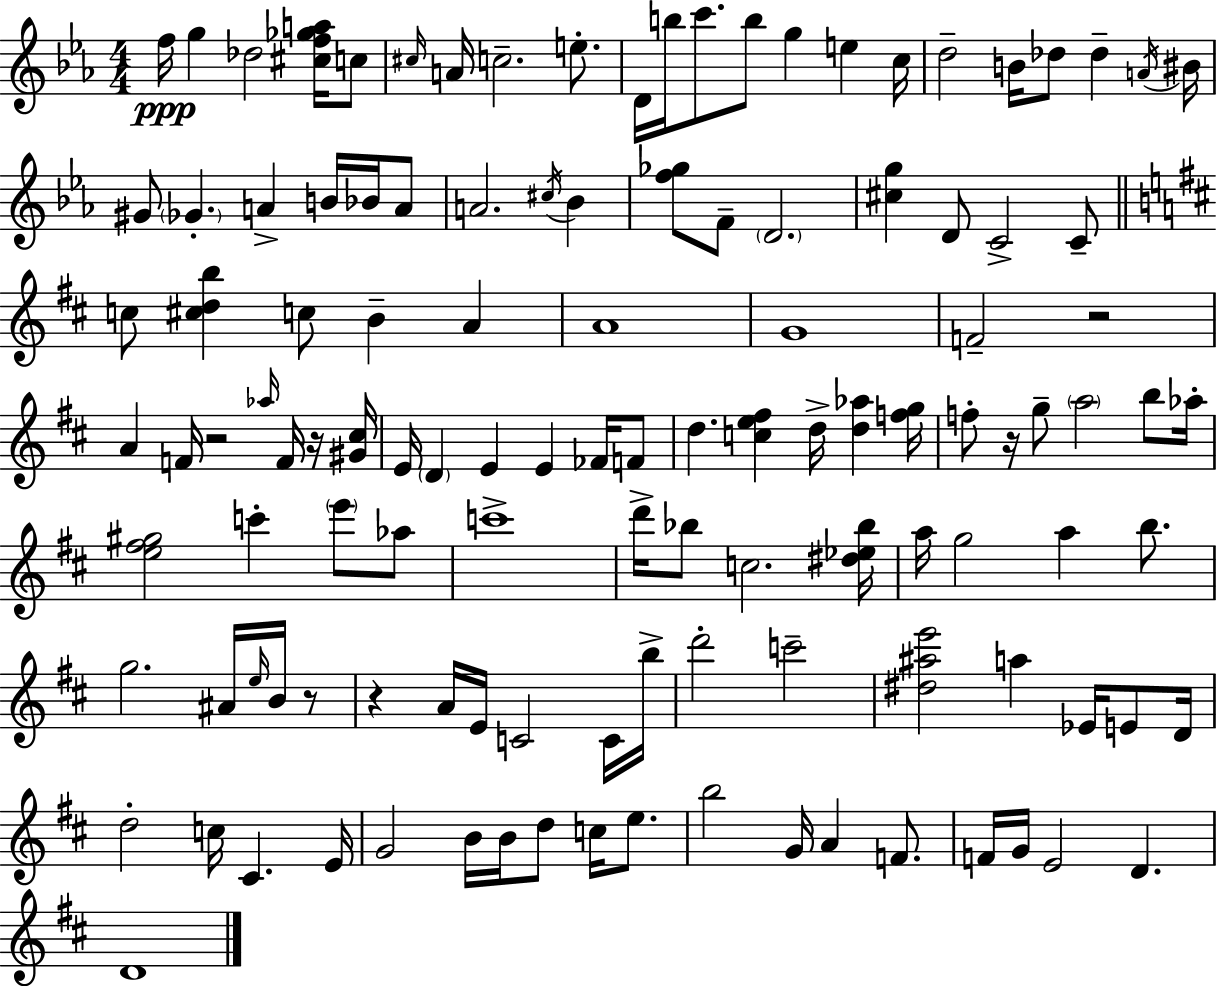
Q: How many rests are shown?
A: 6